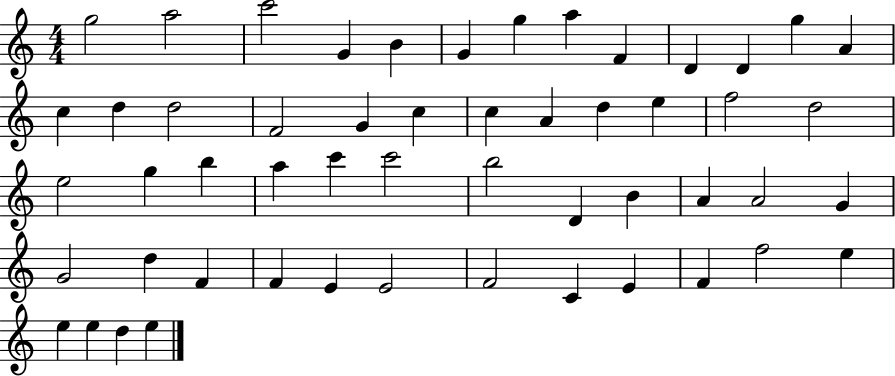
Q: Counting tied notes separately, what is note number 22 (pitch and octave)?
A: D5